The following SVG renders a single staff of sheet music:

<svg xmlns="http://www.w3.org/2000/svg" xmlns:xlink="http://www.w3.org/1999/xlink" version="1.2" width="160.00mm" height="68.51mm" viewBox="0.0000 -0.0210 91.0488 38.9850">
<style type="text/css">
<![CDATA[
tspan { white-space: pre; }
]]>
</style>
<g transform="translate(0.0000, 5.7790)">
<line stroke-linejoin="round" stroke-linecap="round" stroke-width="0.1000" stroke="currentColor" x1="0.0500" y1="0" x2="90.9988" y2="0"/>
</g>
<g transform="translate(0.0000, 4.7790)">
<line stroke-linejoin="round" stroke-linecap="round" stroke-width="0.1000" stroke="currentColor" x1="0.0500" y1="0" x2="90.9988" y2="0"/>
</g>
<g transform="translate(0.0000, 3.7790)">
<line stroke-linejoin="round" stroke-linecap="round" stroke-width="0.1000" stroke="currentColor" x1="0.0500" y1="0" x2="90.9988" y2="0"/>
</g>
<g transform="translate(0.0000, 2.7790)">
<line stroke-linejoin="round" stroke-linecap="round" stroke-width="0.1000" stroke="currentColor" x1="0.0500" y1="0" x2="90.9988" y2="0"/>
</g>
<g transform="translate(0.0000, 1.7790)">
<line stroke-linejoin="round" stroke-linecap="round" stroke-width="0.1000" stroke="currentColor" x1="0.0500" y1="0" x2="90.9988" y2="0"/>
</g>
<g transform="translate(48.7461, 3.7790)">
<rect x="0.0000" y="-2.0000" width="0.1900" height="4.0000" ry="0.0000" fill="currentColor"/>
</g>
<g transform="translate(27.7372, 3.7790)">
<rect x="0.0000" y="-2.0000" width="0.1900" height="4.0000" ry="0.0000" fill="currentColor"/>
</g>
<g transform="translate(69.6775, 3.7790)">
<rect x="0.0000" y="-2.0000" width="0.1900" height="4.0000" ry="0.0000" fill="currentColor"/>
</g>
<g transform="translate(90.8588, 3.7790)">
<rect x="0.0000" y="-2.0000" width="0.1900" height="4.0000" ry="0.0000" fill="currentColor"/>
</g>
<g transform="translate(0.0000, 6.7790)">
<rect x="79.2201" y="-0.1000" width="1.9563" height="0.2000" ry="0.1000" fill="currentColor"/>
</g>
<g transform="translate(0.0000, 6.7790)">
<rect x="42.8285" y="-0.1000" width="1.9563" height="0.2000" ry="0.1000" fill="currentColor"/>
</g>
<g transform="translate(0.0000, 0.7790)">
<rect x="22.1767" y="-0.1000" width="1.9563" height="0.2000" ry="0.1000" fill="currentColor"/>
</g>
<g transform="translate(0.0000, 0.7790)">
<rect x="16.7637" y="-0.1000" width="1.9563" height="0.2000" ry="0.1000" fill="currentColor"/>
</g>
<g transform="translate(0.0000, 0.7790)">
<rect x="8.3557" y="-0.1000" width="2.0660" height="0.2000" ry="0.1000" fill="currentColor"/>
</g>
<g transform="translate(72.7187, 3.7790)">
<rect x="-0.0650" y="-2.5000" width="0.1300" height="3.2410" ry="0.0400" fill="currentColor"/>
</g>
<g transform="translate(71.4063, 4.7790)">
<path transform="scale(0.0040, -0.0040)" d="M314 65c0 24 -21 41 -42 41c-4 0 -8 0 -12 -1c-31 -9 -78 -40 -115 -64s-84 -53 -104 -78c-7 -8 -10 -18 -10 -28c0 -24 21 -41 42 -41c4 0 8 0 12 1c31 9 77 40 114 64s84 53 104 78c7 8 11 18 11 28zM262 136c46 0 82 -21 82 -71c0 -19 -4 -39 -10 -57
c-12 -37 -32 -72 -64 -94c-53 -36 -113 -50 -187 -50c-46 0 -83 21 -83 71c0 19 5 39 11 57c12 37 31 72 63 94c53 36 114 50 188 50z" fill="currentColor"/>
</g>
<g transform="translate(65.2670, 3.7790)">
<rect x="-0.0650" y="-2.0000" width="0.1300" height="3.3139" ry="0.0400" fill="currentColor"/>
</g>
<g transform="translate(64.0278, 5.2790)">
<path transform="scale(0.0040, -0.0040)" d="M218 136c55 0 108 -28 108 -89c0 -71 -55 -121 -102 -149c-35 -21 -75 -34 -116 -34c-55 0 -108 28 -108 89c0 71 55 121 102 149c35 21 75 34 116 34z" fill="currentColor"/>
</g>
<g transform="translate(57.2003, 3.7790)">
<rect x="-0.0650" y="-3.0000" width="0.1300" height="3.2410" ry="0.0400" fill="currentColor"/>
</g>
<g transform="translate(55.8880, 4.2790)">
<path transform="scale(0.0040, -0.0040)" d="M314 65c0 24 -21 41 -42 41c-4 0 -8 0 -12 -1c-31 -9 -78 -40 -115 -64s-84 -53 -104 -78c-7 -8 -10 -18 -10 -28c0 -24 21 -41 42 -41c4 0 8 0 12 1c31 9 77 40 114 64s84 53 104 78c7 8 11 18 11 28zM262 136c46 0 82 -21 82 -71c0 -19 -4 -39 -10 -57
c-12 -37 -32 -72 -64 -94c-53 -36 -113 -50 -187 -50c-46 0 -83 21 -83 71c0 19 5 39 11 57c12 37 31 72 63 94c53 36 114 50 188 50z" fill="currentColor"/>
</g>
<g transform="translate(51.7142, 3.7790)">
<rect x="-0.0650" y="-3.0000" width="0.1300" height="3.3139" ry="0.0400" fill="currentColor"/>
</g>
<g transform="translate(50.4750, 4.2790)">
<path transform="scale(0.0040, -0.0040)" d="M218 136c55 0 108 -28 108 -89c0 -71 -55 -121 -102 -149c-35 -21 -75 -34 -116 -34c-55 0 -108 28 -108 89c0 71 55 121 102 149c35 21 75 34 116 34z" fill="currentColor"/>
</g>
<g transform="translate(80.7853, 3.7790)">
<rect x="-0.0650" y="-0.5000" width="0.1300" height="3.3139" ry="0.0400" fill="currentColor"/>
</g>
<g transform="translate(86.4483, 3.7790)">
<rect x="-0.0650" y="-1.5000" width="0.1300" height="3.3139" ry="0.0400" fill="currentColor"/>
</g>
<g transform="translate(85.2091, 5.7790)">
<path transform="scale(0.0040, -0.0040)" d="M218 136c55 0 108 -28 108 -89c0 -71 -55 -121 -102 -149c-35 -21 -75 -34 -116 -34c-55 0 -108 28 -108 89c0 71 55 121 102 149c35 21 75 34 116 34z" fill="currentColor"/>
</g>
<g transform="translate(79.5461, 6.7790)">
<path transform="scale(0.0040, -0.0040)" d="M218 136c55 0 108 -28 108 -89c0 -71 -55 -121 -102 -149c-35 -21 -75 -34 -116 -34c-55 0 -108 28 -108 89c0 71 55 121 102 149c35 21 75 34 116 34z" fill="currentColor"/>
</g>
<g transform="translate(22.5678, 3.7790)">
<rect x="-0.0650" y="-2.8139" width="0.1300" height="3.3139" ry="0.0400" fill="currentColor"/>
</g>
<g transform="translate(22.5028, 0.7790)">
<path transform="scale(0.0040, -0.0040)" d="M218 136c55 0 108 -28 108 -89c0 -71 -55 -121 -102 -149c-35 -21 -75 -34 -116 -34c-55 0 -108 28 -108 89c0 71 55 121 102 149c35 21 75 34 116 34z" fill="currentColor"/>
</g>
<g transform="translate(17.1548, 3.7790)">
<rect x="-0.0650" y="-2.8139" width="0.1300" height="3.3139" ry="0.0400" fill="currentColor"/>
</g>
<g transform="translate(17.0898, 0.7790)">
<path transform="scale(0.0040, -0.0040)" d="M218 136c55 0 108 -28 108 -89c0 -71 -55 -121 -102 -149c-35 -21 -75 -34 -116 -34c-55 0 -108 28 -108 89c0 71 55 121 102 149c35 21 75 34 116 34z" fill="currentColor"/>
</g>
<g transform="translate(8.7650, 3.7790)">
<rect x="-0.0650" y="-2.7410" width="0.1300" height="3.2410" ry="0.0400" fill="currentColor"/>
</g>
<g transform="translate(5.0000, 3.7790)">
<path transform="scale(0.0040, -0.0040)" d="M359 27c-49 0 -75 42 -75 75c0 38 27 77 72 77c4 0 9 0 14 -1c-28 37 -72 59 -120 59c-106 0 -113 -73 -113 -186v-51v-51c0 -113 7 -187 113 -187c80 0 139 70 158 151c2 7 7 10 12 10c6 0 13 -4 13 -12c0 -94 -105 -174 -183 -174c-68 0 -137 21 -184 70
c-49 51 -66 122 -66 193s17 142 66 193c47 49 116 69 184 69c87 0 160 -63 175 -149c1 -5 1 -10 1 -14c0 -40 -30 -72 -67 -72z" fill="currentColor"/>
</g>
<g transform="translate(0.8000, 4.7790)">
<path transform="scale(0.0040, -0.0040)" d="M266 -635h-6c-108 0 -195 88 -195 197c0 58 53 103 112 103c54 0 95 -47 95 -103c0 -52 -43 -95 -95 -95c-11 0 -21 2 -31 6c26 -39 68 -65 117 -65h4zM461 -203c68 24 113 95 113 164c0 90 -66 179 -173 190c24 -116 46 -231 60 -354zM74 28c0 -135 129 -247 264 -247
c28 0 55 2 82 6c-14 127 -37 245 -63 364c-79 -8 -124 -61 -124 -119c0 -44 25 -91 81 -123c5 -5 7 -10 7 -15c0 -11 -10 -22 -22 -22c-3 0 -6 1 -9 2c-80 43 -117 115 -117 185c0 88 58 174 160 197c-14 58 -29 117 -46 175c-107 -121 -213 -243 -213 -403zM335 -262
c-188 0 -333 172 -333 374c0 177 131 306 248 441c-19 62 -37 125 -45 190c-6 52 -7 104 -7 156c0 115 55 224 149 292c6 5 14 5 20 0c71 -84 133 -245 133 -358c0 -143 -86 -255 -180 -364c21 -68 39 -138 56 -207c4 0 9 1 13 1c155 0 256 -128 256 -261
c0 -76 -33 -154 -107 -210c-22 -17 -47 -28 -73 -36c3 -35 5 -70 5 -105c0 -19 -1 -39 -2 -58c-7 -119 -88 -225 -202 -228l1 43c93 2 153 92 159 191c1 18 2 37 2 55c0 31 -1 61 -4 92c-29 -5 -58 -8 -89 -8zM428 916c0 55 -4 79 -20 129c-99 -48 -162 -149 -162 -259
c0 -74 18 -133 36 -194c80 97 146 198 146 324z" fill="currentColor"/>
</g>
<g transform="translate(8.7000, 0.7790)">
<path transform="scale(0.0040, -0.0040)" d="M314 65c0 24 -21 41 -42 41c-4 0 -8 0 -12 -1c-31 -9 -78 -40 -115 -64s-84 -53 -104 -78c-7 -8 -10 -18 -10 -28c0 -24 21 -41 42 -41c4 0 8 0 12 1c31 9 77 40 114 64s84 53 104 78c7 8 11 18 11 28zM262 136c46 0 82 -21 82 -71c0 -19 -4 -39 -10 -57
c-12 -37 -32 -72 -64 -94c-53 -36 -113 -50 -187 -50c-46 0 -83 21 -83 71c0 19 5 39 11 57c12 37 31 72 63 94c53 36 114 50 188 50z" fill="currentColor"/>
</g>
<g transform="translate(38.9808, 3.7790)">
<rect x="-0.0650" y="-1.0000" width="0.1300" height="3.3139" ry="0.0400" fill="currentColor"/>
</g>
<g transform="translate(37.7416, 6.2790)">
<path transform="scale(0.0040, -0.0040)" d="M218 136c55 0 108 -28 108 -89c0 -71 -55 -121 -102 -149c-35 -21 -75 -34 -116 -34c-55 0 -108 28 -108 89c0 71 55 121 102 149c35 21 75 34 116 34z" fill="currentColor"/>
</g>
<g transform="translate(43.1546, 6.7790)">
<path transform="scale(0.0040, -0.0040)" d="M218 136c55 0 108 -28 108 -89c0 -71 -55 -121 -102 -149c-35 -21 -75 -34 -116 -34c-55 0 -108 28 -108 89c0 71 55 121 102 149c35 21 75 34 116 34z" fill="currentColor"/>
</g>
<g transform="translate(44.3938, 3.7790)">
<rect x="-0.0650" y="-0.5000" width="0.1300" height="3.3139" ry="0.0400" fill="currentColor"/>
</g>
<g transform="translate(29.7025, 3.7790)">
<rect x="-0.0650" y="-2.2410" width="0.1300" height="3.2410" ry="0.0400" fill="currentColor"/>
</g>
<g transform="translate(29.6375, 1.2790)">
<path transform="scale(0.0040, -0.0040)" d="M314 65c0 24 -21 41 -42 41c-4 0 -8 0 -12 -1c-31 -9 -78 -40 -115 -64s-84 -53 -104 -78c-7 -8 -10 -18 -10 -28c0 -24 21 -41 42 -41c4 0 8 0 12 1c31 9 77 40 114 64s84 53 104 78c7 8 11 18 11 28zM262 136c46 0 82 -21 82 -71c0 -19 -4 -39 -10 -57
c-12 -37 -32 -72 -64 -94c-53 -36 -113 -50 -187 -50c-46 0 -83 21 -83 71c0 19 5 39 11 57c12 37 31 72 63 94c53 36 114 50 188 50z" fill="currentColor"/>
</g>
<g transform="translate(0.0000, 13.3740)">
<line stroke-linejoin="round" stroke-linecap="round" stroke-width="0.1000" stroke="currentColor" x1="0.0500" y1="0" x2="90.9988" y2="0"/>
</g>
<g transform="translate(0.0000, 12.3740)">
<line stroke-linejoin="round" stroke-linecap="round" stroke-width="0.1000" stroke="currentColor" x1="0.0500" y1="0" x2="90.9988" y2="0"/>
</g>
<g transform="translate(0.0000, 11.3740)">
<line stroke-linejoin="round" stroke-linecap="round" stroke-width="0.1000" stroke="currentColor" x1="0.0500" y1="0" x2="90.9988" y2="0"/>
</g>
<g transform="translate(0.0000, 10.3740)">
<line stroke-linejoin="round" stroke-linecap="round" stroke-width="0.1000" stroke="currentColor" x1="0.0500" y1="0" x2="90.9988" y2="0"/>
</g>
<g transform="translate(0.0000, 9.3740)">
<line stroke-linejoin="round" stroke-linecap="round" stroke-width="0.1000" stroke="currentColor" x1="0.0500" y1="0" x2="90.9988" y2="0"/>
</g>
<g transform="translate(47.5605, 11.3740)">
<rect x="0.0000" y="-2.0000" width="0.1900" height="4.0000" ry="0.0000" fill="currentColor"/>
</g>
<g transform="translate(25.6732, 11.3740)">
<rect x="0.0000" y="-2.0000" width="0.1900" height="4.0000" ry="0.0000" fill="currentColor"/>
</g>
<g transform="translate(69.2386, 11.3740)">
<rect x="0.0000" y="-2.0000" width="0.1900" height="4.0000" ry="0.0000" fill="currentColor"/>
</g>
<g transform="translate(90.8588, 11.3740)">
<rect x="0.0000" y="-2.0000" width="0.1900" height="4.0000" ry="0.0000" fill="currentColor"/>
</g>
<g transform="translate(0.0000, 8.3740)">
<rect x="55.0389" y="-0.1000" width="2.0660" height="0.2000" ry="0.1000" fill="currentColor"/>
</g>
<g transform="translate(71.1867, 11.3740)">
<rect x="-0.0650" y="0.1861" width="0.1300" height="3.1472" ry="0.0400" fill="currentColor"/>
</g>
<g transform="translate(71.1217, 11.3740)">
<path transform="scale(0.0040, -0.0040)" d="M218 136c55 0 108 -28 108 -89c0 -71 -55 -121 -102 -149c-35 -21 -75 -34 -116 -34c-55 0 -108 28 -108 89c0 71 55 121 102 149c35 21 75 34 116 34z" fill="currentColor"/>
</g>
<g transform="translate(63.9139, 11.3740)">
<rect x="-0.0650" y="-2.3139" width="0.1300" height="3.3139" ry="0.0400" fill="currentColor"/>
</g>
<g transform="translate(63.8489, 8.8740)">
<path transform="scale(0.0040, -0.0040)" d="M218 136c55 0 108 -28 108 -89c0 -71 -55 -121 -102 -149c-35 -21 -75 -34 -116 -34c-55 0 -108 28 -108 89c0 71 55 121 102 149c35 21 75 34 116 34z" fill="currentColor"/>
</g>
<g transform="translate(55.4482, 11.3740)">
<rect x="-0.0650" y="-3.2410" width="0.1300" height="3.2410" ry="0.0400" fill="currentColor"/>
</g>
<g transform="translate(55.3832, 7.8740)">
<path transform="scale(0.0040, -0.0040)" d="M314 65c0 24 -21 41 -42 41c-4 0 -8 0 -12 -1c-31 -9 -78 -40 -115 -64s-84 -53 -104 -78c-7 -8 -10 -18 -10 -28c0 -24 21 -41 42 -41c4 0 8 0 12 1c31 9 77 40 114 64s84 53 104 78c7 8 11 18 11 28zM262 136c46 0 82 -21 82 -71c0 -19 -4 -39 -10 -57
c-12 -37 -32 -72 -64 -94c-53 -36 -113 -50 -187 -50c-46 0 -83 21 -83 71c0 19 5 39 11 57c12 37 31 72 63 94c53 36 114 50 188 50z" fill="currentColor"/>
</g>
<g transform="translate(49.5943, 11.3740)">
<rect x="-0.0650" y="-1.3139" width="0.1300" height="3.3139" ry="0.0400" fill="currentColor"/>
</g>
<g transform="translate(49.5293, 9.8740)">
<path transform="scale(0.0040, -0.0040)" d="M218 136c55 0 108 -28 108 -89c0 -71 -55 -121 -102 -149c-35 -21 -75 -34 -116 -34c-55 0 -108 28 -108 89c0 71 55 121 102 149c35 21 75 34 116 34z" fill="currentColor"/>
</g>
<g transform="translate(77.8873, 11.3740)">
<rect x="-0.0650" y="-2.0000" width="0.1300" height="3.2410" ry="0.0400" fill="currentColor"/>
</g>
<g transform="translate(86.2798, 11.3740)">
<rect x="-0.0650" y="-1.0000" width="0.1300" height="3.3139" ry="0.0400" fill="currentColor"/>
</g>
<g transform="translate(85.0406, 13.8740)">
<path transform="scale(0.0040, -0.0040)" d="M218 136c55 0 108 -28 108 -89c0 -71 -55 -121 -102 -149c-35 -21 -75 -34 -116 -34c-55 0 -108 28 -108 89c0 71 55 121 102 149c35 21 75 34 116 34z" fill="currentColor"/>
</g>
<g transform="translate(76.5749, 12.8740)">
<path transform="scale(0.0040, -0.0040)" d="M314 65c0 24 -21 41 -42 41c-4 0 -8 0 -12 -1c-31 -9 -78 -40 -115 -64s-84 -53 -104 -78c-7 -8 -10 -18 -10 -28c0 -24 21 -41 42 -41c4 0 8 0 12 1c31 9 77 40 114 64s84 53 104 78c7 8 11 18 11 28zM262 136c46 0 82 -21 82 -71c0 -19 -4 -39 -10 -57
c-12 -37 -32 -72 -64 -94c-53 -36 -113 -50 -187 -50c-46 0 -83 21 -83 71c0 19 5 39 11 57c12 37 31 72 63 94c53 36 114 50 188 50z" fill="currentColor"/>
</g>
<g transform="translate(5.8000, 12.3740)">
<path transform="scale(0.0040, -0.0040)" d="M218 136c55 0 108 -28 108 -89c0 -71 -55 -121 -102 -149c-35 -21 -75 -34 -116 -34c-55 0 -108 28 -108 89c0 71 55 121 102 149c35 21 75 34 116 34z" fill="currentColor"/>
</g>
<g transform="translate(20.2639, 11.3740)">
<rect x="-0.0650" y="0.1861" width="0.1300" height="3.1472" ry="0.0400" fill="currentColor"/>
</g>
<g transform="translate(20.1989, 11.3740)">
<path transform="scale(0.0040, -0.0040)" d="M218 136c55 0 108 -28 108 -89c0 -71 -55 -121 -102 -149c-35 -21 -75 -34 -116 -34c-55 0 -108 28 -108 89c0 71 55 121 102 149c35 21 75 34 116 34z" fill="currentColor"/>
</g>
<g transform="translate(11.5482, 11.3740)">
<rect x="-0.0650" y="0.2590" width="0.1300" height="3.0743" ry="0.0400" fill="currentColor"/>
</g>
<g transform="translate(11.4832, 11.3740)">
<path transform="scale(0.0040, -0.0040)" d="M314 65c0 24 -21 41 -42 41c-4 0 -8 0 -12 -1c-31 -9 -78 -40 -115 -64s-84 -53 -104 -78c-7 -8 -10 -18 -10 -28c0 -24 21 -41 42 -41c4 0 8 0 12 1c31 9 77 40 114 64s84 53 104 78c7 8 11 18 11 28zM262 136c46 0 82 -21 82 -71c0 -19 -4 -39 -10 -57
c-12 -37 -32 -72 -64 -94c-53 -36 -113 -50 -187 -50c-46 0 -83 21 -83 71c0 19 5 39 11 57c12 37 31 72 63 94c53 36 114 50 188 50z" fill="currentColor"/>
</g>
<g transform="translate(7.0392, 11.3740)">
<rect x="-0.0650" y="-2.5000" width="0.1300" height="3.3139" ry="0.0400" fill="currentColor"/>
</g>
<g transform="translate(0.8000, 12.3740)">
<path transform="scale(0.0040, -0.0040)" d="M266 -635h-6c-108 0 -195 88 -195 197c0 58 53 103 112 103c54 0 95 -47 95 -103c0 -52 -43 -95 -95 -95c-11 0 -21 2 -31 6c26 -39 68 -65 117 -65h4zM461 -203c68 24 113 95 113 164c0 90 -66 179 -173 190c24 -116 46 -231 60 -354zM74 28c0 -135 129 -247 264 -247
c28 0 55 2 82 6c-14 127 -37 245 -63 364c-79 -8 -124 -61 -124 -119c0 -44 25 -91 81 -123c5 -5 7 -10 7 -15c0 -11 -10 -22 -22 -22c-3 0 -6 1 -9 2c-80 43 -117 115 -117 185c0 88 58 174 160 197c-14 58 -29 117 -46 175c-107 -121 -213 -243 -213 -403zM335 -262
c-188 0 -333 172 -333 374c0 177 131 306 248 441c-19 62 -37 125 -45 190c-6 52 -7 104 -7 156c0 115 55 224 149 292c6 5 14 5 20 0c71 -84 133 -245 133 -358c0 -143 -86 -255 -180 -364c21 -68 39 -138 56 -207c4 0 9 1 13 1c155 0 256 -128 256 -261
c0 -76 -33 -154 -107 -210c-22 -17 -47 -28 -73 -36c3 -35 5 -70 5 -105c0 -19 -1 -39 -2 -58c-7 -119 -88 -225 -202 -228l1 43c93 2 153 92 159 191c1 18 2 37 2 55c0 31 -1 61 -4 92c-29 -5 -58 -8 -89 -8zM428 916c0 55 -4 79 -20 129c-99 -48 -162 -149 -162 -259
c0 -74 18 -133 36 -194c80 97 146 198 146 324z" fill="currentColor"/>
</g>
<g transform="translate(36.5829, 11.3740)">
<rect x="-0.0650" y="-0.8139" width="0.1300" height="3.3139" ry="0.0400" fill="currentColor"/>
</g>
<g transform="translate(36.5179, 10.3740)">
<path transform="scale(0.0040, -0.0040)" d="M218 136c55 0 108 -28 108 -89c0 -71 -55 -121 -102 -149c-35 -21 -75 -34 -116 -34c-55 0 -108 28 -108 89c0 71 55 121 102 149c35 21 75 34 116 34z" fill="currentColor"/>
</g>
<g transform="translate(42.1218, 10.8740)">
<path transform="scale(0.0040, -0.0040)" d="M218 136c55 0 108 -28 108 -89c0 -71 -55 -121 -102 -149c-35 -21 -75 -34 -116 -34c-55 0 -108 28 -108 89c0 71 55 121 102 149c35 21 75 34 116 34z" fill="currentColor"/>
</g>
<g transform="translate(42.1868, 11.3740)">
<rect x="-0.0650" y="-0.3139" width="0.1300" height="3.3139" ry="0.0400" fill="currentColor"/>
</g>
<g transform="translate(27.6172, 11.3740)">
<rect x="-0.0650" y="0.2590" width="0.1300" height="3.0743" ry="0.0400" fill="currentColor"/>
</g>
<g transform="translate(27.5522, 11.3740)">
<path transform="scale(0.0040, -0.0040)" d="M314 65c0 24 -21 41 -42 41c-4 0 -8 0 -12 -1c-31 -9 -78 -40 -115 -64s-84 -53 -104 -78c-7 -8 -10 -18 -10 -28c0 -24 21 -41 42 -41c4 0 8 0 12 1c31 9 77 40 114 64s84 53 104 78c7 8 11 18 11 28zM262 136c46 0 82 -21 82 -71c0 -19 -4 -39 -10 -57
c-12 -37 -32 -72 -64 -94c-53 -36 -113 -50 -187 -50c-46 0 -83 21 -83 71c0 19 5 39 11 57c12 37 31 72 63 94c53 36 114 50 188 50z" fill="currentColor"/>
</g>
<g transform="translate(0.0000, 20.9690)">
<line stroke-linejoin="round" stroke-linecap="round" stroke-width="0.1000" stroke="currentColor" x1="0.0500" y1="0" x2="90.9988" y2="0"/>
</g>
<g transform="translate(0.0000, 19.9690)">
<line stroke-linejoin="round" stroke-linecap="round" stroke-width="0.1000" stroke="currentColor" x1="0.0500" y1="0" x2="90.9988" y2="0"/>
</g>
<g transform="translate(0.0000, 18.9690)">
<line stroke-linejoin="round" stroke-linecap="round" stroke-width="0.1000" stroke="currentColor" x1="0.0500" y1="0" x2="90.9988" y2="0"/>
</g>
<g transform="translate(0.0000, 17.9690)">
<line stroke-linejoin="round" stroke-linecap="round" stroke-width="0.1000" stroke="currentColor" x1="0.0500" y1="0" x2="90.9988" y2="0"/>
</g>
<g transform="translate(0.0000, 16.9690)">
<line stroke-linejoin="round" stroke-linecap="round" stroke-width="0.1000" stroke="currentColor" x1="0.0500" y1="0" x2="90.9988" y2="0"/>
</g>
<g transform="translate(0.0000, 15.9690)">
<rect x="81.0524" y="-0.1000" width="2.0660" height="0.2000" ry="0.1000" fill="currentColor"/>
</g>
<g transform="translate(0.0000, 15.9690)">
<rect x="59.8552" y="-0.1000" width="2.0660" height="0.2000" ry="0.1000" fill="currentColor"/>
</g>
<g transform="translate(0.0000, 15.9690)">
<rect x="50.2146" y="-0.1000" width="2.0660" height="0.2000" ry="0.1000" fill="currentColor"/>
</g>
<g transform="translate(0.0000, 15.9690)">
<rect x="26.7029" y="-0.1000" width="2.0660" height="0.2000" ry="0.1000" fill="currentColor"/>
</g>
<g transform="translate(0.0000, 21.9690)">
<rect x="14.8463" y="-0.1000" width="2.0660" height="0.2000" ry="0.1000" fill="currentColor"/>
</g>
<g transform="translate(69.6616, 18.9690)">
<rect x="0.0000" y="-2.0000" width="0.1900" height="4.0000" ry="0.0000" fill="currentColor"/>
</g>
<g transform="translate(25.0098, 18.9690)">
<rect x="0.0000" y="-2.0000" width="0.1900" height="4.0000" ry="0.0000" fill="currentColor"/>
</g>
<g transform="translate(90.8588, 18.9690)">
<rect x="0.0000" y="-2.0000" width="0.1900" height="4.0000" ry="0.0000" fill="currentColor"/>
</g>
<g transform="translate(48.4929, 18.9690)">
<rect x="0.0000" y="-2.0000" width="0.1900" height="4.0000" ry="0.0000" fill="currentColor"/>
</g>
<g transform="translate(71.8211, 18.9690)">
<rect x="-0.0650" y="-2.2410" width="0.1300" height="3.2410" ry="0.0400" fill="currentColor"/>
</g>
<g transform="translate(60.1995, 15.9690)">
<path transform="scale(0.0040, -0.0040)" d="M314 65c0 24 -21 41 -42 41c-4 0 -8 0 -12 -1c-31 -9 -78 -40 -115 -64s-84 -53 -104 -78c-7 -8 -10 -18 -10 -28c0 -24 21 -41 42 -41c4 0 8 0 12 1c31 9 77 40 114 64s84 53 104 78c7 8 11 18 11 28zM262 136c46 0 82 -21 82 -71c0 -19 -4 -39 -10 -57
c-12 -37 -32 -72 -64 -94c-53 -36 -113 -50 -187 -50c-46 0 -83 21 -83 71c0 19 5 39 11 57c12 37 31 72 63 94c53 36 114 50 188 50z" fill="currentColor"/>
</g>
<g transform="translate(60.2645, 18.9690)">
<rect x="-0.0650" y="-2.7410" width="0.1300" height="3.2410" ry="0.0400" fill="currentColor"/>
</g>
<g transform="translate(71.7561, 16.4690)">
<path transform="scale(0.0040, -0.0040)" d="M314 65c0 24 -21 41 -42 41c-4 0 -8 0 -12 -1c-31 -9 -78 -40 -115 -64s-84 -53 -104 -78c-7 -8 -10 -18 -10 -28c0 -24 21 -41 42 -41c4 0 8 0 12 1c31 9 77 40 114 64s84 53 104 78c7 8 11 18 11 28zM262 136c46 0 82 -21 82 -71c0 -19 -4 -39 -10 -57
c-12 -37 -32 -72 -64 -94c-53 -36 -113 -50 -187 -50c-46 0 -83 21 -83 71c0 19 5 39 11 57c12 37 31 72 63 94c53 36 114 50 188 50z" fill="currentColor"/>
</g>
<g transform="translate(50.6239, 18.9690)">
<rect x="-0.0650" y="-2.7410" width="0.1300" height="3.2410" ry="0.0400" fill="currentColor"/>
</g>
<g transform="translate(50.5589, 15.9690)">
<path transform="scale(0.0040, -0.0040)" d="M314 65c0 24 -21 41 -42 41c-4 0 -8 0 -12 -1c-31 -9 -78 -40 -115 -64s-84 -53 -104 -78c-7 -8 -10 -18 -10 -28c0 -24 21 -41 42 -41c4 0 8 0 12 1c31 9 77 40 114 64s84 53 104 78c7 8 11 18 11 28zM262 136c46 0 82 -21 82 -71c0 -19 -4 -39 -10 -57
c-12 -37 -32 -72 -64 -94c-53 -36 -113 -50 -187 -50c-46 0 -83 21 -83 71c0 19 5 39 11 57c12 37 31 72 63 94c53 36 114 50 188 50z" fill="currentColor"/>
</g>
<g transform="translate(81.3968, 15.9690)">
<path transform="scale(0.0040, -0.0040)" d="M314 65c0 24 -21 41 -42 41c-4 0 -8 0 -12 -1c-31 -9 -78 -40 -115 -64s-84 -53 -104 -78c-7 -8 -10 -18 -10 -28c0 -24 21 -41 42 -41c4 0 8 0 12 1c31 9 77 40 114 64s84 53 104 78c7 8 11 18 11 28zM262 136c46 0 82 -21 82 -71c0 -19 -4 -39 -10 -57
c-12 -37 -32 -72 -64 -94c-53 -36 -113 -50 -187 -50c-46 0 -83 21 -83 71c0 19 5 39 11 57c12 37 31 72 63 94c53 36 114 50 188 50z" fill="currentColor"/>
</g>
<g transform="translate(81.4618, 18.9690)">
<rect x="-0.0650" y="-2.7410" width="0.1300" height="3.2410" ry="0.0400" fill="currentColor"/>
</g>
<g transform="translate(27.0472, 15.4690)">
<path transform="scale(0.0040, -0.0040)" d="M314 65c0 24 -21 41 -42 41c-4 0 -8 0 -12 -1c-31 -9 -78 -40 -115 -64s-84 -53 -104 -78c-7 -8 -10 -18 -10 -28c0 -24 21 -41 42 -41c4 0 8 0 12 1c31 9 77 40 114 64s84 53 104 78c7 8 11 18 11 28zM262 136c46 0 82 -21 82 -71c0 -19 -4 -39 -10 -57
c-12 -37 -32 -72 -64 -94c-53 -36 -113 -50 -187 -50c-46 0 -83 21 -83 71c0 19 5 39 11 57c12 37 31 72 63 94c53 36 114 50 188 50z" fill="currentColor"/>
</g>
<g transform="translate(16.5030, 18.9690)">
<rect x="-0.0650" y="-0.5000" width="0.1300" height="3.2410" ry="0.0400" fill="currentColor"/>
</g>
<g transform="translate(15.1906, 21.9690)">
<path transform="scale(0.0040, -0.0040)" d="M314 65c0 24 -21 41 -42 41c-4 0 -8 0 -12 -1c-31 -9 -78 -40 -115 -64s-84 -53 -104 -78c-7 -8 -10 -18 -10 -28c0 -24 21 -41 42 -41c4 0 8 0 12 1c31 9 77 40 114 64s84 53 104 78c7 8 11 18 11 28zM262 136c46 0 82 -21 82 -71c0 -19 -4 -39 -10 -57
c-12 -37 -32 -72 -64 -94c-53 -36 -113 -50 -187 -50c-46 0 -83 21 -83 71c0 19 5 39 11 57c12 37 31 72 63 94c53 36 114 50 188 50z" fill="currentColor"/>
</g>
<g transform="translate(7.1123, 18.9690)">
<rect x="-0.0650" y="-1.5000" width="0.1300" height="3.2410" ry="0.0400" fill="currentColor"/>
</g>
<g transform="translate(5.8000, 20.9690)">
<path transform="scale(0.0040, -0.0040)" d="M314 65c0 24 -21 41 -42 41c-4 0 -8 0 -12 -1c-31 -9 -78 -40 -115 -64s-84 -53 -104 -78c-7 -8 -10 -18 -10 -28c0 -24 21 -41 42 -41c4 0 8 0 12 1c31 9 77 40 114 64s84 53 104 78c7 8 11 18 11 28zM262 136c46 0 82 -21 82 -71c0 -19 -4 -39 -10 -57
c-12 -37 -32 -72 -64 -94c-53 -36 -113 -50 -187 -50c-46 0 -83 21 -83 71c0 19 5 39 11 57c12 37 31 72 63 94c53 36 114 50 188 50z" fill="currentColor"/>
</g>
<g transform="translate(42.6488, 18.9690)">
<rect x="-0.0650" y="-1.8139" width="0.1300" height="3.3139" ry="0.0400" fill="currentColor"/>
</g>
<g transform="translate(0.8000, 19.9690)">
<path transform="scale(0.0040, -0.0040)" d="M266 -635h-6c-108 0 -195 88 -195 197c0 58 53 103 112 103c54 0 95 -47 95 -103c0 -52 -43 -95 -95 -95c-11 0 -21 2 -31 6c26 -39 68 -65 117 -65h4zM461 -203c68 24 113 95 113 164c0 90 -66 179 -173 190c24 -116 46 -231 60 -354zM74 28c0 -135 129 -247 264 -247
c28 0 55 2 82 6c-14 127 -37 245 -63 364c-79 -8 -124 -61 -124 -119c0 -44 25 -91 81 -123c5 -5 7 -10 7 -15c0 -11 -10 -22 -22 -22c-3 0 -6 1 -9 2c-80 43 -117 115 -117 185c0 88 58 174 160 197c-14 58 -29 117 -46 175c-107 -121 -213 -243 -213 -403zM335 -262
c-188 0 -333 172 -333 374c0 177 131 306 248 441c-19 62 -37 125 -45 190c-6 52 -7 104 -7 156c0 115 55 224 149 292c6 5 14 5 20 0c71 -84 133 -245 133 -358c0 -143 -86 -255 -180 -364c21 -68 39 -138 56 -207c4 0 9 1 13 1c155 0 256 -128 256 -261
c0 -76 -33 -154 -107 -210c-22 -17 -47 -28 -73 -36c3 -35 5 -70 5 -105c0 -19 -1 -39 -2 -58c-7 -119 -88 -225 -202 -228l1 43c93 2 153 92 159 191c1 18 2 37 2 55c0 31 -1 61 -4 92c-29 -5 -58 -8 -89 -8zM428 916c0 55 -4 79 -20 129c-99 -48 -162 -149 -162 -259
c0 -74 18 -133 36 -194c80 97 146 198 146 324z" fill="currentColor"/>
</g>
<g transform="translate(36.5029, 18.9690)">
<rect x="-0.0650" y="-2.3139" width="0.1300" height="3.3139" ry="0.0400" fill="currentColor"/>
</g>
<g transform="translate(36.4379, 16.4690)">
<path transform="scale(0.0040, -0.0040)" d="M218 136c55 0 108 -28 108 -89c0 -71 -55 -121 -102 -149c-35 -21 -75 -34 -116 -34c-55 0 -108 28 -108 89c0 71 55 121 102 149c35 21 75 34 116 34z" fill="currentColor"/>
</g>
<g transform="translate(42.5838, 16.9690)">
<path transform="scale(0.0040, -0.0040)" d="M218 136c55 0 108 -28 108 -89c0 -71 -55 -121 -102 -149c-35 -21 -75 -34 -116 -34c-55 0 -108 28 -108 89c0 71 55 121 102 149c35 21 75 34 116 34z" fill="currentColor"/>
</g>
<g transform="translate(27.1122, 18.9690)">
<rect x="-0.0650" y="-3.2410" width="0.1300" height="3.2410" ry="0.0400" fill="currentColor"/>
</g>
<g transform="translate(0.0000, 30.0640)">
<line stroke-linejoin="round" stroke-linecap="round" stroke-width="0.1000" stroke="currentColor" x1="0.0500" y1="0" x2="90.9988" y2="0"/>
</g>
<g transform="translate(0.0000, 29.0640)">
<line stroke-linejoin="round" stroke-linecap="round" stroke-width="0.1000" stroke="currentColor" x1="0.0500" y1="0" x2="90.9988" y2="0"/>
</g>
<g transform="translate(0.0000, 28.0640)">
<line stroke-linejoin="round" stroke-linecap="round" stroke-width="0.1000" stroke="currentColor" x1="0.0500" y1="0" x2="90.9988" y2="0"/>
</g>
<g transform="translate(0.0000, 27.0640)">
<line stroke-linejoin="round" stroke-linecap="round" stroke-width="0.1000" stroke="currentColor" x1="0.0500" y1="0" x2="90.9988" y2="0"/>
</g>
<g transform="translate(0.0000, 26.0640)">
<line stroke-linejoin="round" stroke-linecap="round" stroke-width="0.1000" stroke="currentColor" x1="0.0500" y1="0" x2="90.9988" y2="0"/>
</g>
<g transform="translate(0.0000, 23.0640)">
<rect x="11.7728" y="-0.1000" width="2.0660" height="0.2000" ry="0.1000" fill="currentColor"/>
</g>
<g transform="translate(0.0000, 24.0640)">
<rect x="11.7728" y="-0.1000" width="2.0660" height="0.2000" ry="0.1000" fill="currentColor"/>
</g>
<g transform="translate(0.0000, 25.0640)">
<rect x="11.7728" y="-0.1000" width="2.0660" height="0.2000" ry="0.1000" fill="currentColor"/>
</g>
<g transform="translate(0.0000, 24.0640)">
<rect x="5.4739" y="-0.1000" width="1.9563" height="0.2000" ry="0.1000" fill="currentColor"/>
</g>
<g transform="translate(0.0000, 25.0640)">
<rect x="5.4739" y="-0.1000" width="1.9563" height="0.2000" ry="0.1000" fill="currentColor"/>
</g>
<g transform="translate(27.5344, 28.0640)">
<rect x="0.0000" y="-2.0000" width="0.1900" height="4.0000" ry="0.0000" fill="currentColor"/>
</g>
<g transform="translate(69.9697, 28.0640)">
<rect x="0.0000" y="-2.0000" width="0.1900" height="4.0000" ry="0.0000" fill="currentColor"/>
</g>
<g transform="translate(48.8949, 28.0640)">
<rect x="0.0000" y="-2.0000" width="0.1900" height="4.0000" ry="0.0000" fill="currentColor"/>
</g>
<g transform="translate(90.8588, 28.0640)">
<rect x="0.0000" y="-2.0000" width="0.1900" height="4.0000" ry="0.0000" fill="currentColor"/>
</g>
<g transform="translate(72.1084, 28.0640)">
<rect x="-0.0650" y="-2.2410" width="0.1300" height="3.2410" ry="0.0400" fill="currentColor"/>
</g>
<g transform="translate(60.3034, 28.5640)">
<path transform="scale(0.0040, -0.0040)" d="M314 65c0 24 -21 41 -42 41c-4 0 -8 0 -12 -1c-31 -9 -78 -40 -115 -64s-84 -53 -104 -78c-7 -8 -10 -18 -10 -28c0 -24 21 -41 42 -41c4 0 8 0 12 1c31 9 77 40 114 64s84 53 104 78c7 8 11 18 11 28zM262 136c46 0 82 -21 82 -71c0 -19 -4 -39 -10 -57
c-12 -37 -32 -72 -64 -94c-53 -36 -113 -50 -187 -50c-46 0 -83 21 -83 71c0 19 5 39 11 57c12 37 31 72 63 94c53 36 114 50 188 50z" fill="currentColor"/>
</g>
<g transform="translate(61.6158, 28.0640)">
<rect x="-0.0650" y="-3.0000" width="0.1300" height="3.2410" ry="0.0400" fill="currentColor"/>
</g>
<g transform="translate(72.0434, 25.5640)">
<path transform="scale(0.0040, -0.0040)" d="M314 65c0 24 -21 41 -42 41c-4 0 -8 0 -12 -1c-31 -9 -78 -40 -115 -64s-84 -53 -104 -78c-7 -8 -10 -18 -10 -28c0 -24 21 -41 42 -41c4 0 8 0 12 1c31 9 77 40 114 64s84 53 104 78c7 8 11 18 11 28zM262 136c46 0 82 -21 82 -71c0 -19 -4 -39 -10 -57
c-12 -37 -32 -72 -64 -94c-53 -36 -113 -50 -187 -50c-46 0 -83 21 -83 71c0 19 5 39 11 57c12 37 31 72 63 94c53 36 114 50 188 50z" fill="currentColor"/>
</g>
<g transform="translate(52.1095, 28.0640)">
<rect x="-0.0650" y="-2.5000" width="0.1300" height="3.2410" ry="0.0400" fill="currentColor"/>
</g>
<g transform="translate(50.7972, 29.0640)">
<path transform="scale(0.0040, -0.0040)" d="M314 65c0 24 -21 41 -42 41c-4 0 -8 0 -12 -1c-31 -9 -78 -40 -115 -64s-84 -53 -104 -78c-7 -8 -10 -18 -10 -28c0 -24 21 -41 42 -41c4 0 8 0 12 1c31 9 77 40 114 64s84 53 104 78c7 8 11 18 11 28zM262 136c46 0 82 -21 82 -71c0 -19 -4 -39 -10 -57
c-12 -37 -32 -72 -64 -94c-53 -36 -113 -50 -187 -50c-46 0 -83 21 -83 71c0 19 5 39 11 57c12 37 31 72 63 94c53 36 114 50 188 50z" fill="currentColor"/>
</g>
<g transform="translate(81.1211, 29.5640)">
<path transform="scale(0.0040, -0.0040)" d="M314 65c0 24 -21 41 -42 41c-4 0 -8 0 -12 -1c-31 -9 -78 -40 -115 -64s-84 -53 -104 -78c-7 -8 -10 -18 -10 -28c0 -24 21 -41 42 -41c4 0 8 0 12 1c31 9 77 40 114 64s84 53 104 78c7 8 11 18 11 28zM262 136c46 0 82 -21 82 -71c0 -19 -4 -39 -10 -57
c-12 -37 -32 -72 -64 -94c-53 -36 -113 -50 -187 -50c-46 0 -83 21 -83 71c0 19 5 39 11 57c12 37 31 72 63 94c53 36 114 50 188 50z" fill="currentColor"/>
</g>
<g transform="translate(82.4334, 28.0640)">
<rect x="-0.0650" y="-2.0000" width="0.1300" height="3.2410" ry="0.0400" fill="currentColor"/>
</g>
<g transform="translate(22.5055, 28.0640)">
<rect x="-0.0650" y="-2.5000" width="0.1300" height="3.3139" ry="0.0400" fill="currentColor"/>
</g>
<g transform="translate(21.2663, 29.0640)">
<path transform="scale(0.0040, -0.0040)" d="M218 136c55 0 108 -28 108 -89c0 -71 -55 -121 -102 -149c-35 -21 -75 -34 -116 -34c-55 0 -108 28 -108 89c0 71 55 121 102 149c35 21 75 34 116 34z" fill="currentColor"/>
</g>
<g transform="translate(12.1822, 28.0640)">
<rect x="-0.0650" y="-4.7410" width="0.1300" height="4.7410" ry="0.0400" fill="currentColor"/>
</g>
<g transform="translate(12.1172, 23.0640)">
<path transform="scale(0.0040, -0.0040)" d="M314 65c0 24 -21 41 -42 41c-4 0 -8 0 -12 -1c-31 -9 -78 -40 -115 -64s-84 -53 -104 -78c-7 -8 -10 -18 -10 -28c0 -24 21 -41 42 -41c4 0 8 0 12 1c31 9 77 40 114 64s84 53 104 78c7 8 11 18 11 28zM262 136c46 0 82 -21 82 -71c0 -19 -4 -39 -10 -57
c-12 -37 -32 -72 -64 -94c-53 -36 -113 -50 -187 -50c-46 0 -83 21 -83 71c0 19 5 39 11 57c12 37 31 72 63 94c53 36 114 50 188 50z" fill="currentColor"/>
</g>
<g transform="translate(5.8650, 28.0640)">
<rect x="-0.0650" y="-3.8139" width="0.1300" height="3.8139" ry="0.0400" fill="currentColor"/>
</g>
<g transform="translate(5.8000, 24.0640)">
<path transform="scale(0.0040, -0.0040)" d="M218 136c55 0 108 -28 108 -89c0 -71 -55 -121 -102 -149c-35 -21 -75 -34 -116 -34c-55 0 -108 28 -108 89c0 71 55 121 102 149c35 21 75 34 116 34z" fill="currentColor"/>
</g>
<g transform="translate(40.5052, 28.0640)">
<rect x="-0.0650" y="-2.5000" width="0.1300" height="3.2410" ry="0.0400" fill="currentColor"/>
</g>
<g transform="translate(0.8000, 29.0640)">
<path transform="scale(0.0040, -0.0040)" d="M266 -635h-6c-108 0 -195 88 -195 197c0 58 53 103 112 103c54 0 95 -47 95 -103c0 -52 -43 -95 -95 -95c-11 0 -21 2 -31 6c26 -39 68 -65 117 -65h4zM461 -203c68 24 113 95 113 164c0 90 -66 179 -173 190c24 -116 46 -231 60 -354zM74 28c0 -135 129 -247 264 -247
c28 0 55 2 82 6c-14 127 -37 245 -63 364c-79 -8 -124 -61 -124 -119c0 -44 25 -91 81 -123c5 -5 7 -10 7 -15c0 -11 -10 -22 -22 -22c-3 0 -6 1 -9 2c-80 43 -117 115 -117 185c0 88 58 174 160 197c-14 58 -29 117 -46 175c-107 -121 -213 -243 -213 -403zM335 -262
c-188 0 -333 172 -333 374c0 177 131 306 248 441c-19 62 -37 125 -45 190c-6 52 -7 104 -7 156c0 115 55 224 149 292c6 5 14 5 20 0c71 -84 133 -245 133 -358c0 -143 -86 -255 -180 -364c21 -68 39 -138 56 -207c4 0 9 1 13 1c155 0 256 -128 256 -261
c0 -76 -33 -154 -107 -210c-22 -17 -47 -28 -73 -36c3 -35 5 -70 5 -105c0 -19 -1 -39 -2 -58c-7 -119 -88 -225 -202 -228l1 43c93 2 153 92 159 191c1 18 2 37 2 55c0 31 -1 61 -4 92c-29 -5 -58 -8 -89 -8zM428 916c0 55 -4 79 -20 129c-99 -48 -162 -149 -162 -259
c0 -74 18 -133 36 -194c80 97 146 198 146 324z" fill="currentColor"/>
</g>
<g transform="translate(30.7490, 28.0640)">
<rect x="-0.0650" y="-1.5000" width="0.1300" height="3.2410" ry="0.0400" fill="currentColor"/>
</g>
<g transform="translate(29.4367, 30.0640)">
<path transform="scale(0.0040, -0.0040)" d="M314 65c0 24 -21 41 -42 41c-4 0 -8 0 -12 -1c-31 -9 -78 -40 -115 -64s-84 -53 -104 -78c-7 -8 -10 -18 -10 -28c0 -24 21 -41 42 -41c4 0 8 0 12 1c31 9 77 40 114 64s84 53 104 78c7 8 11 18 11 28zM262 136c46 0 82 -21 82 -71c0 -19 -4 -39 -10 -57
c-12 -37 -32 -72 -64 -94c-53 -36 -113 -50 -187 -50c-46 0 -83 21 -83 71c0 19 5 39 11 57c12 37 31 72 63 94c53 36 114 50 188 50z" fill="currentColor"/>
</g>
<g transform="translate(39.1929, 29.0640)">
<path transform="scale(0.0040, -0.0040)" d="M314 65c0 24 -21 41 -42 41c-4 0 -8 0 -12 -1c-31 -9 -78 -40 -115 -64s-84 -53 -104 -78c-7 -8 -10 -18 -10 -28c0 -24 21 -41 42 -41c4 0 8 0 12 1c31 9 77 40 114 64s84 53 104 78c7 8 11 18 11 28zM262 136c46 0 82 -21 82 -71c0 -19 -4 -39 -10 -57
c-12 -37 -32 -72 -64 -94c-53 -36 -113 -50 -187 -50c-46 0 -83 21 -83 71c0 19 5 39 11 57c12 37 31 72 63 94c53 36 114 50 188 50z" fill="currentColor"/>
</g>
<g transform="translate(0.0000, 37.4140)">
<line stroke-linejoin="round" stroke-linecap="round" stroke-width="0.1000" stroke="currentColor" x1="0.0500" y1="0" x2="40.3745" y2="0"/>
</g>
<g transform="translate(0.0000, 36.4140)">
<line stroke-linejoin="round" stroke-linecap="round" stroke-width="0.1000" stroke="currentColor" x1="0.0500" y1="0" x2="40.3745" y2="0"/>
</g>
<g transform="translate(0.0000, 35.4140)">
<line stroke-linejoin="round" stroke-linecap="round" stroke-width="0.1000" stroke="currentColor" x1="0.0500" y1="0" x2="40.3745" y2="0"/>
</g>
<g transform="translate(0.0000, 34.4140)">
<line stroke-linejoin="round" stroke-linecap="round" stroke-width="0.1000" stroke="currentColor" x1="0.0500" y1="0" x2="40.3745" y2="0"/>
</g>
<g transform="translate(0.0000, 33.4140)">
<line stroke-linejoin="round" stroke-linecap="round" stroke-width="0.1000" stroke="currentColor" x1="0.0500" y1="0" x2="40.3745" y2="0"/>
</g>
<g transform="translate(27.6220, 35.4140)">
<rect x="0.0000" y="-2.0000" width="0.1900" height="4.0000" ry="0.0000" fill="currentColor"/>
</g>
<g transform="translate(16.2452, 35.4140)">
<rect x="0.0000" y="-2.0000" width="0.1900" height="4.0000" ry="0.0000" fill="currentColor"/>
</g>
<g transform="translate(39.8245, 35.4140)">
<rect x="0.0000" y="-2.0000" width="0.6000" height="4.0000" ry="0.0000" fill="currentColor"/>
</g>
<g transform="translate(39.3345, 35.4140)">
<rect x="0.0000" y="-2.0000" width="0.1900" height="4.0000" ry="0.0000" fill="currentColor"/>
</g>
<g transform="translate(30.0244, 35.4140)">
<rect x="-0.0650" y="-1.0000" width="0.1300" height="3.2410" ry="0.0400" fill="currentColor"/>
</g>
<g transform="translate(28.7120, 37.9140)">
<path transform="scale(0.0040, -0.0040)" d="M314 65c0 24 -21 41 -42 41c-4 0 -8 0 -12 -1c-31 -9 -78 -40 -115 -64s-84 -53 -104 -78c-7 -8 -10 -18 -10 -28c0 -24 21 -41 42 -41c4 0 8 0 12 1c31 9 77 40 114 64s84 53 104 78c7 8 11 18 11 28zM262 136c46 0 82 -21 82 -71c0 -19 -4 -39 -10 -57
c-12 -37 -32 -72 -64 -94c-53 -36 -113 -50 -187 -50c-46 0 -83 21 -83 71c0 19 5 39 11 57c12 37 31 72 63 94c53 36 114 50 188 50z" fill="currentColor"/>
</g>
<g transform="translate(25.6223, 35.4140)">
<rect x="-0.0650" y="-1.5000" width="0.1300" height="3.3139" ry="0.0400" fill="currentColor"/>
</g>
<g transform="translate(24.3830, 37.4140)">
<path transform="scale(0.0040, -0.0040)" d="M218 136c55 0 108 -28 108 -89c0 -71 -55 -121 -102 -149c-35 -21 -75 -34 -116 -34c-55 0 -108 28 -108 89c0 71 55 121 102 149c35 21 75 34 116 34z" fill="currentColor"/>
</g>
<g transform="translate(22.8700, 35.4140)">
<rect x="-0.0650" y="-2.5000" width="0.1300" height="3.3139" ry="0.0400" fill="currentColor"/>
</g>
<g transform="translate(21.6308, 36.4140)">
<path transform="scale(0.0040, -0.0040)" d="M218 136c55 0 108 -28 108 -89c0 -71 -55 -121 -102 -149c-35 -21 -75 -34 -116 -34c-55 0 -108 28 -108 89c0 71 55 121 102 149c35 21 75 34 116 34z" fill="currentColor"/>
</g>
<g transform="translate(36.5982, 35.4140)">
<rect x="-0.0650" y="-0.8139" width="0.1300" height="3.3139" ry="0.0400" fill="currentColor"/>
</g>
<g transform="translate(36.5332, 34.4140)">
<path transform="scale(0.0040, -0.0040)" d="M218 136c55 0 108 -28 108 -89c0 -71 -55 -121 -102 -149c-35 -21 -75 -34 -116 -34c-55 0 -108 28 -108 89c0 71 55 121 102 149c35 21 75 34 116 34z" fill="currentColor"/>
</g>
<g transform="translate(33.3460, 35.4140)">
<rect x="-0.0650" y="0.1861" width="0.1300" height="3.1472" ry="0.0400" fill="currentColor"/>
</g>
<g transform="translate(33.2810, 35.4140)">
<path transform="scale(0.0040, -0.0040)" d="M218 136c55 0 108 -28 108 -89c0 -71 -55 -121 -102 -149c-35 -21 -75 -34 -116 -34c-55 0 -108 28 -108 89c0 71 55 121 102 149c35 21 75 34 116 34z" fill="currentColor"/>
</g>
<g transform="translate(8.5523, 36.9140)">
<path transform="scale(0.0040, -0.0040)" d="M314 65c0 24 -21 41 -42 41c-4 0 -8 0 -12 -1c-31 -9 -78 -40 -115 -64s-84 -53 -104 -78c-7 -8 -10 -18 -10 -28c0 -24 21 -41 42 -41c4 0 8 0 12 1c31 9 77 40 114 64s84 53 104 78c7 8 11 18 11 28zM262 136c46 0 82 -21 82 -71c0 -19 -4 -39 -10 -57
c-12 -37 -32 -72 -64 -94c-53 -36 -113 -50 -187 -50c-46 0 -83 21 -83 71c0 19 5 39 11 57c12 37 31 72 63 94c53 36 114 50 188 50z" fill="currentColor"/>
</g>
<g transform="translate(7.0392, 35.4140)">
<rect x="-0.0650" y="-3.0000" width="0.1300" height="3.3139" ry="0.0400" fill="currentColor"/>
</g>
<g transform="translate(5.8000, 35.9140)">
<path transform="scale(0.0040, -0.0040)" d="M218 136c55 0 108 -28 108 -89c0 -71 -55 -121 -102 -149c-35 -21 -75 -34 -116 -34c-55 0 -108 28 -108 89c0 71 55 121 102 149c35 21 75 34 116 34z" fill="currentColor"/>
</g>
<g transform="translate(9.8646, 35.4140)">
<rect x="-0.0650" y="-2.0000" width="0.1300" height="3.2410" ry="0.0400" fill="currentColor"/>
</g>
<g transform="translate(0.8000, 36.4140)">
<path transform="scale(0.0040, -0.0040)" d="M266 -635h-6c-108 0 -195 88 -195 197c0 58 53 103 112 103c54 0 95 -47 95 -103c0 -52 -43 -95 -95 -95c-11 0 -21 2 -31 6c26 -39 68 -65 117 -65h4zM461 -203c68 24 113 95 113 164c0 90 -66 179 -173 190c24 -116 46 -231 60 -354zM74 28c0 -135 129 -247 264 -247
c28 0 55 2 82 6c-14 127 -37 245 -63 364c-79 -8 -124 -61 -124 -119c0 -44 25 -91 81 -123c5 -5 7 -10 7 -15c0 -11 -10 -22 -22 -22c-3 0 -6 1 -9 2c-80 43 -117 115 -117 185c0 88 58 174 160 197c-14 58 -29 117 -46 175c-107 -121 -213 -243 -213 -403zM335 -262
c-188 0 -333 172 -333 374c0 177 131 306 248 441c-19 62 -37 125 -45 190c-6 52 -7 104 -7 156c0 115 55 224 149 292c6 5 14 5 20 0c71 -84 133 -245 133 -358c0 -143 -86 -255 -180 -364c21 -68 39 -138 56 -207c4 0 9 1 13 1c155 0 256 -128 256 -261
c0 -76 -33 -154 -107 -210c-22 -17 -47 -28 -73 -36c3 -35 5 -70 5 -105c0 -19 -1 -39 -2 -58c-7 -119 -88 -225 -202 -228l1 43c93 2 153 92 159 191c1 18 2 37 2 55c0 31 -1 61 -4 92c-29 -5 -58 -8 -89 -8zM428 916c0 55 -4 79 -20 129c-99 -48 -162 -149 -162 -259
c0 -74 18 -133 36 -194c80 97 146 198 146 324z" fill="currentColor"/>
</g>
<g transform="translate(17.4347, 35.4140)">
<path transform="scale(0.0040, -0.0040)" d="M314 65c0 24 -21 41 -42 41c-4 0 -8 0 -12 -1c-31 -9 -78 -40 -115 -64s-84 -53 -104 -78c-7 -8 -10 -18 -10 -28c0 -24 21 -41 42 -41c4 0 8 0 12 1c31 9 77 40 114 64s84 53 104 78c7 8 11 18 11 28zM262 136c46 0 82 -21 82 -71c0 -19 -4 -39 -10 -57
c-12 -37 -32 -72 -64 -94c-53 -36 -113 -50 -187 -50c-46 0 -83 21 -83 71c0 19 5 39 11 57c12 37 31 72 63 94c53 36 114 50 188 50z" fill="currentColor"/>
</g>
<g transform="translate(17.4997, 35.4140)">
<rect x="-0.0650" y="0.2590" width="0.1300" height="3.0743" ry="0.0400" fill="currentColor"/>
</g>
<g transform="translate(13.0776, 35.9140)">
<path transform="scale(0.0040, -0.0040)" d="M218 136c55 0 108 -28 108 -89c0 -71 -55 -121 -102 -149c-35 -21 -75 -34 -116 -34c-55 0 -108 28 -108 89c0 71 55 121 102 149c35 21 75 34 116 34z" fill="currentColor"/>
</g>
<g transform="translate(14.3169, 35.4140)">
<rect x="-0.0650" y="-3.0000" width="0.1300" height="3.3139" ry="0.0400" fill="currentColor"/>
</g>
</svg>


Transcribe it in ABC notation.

X:1
T:
M:C
L:1/8
K:C
a4 a2 a2 | g4 D2 C2 | A2 A4 F2 | G4 C2 E2 |
G2 B4 B2 | B4 d2 c2 | e2 b4 g2 | B2 F4 D2 |
E4 C4 | b4 g2 f2 | a4 a4 | g4 a4 |
c'2 e'4 G2 | E4 G4 | G4 A4 | g4 F4 |
A2 F4 A2 | B4 G2 E2 | D4 B2 d2 |]